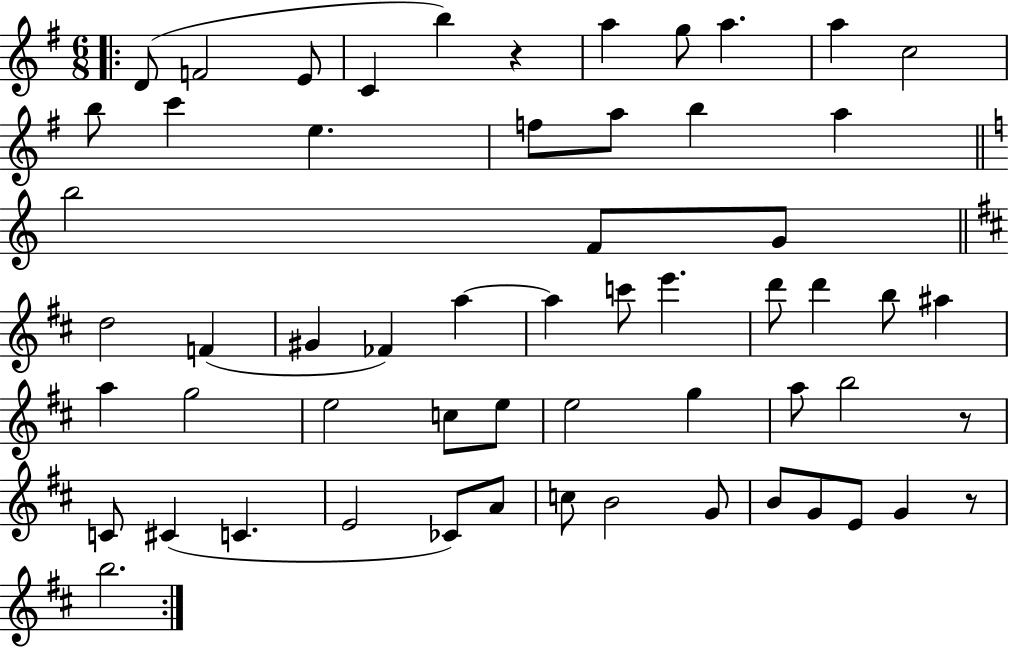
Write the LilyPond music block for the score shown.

{
  \clef treble
  \numericTimeSignature
  \time 6/8
  \key g \major
  \repeat volta 2 { \bar ".|:" d'8( f'2 e'8 | c'4 b''4) r4 | a''4 g''8 a''4. | a''4 c''2 | \break b''8 c'''4 e''4. | f''8 a''8 b''4 a''4 | \bar "||" \break \key c \major b''2 f'8 g'8 | \bar "||" \break \key b \minor d''2 f'4( | gis'4 fes'4) a''4~ | a''4 c'''8 e'''4. | d'''8 d'''4 b''8 ais''4 | \break a''4 g''2 | e''2 c''8 e''8 | e''2 g''4 | a''8 b''2 r8 | \break c'8 cis'4( c'4. | e'2 ces'8) a'8 | c''8 b'2 g'8 | b'8 g'8 e'8 g'4 r8 | \break b''2. | }
}